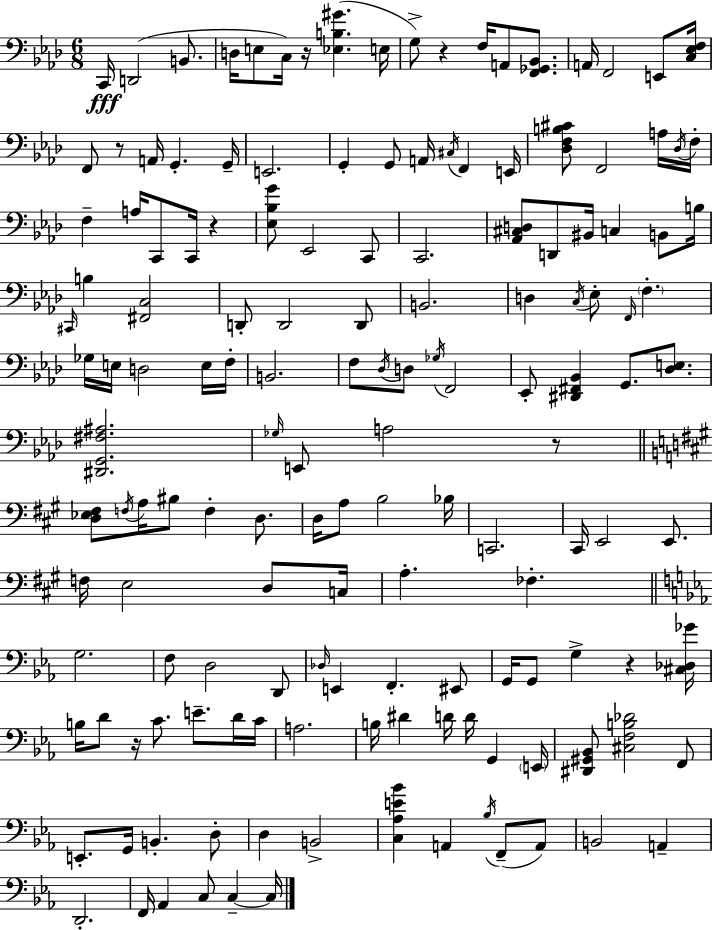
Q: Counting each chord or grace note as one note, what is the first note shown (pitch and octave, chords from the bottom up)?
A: C2